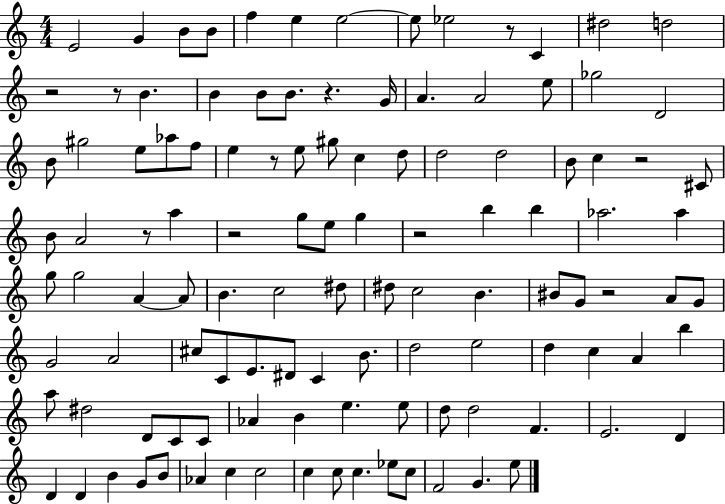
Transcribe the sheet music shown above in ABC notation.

X:1
T:
M:4/4
L:1/8
K:C
E4 G2 B B | f2 e2 e4- | e _e4 z C2 | ^d4 =d4 |
z4 z B3 | B2 B B3/2 z3 G/2 | A3 A4 e | _g4 D4 |
B ^g4 e _a f | e2 z e ^g c2 d | d4 d4 | B c2 z4 ^C |
B A4 z a2 | z4 g e g2 | z4 b2 b2 | _a6 _a2 |
g g4 A2- A | B3 c4 ^d | ^d c4 B3 | ^B G z4 A G |
G4 A4 | ^c =C E3/2 ^D =C2 B3/2 | d4 e4 | d2 c2 A2 b2 |
a ^d4 =D C C | _A2 B2 e3 e | d d4 F3 | E6 D2 |
D2 D2 B2 G B | _A2 c2 c4 | c2 c c3 _e c | F4 G3 e |]